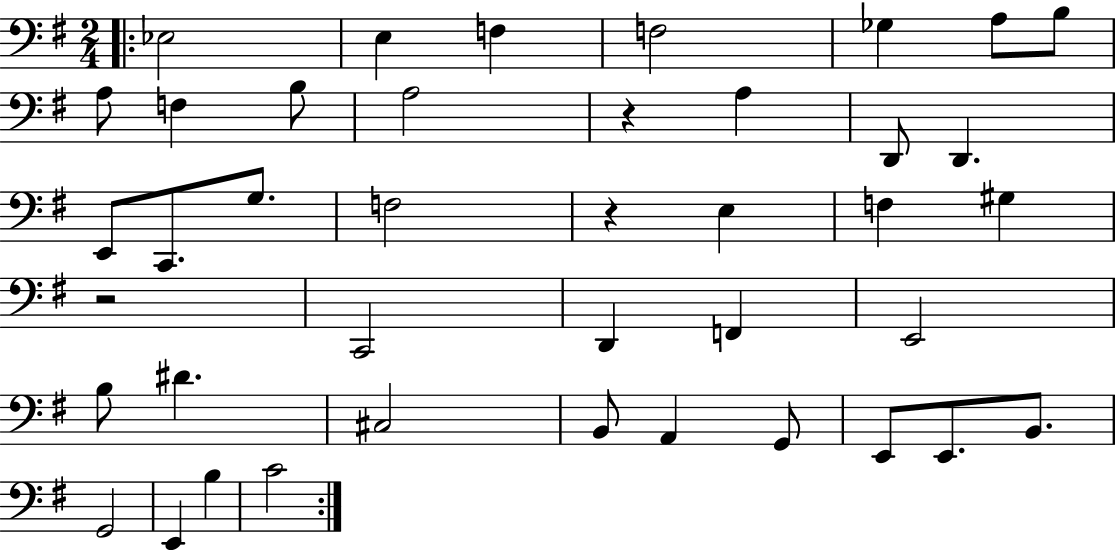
{
  \clef bass
  \numericTimeSignature
  \time 2/4
  \key g \major
  \repeat volta 2 { \bar ".|:" ees2 | e4 f4 | f2 | ges4 a8 b8 | \break a8 f4 b8 | a2 | r4 a4 | d,8 d,4. | \break e,8 c,8. g8. | f2 | r4 e4 | f4 gis4 | \break r2 | c,2 | d,4 f,4 | e,2 | \break b8 dis'4. | cis2 | b,8 a,4 g,8 | e,8 e,8. b,8. | \break g,2 | e,4 b4 | c'2 | }
}